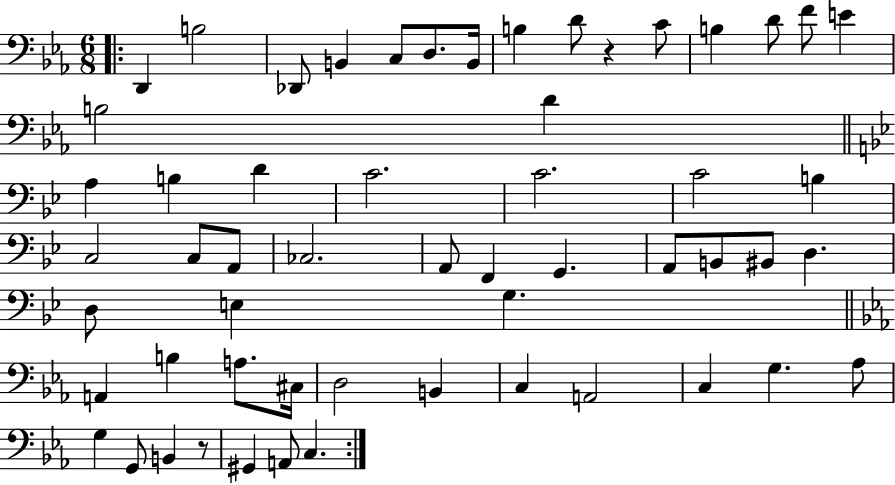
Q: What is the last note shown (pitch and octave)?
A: C3